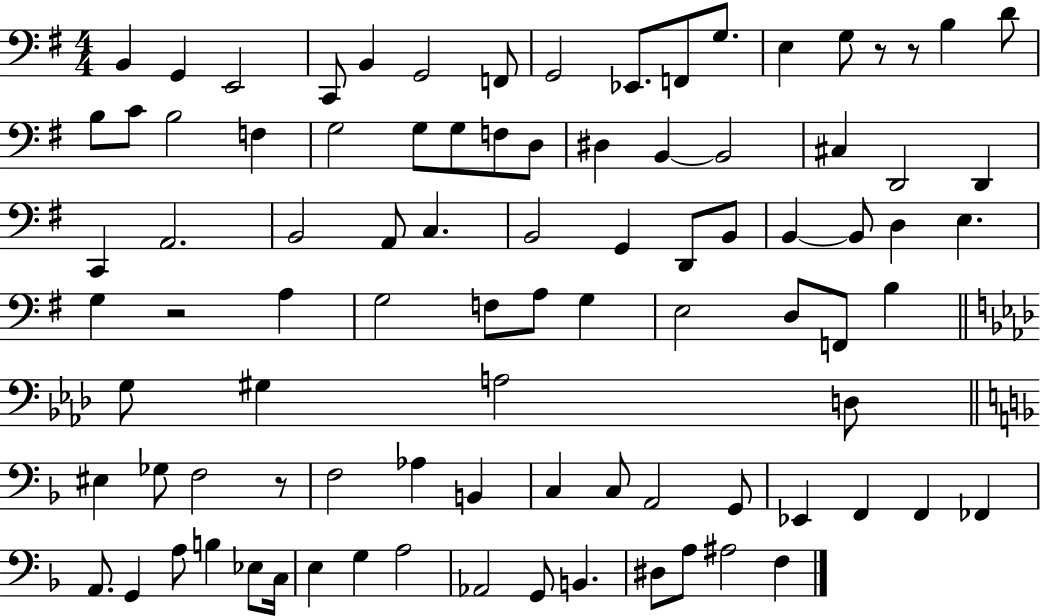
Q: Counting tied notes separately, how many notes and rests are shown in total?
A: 91